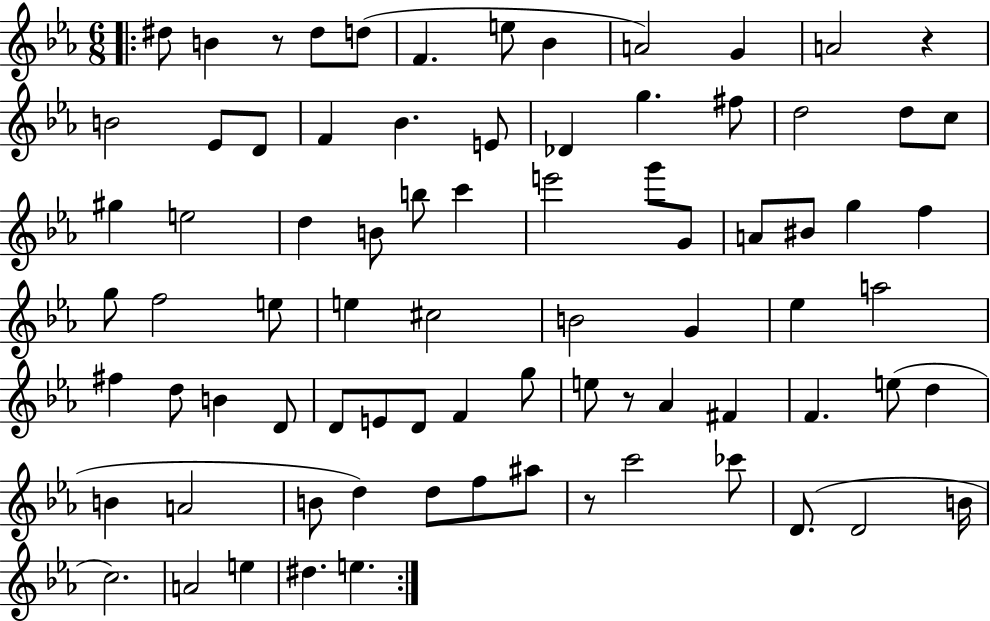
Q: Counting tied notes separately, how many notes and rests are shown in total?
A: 80